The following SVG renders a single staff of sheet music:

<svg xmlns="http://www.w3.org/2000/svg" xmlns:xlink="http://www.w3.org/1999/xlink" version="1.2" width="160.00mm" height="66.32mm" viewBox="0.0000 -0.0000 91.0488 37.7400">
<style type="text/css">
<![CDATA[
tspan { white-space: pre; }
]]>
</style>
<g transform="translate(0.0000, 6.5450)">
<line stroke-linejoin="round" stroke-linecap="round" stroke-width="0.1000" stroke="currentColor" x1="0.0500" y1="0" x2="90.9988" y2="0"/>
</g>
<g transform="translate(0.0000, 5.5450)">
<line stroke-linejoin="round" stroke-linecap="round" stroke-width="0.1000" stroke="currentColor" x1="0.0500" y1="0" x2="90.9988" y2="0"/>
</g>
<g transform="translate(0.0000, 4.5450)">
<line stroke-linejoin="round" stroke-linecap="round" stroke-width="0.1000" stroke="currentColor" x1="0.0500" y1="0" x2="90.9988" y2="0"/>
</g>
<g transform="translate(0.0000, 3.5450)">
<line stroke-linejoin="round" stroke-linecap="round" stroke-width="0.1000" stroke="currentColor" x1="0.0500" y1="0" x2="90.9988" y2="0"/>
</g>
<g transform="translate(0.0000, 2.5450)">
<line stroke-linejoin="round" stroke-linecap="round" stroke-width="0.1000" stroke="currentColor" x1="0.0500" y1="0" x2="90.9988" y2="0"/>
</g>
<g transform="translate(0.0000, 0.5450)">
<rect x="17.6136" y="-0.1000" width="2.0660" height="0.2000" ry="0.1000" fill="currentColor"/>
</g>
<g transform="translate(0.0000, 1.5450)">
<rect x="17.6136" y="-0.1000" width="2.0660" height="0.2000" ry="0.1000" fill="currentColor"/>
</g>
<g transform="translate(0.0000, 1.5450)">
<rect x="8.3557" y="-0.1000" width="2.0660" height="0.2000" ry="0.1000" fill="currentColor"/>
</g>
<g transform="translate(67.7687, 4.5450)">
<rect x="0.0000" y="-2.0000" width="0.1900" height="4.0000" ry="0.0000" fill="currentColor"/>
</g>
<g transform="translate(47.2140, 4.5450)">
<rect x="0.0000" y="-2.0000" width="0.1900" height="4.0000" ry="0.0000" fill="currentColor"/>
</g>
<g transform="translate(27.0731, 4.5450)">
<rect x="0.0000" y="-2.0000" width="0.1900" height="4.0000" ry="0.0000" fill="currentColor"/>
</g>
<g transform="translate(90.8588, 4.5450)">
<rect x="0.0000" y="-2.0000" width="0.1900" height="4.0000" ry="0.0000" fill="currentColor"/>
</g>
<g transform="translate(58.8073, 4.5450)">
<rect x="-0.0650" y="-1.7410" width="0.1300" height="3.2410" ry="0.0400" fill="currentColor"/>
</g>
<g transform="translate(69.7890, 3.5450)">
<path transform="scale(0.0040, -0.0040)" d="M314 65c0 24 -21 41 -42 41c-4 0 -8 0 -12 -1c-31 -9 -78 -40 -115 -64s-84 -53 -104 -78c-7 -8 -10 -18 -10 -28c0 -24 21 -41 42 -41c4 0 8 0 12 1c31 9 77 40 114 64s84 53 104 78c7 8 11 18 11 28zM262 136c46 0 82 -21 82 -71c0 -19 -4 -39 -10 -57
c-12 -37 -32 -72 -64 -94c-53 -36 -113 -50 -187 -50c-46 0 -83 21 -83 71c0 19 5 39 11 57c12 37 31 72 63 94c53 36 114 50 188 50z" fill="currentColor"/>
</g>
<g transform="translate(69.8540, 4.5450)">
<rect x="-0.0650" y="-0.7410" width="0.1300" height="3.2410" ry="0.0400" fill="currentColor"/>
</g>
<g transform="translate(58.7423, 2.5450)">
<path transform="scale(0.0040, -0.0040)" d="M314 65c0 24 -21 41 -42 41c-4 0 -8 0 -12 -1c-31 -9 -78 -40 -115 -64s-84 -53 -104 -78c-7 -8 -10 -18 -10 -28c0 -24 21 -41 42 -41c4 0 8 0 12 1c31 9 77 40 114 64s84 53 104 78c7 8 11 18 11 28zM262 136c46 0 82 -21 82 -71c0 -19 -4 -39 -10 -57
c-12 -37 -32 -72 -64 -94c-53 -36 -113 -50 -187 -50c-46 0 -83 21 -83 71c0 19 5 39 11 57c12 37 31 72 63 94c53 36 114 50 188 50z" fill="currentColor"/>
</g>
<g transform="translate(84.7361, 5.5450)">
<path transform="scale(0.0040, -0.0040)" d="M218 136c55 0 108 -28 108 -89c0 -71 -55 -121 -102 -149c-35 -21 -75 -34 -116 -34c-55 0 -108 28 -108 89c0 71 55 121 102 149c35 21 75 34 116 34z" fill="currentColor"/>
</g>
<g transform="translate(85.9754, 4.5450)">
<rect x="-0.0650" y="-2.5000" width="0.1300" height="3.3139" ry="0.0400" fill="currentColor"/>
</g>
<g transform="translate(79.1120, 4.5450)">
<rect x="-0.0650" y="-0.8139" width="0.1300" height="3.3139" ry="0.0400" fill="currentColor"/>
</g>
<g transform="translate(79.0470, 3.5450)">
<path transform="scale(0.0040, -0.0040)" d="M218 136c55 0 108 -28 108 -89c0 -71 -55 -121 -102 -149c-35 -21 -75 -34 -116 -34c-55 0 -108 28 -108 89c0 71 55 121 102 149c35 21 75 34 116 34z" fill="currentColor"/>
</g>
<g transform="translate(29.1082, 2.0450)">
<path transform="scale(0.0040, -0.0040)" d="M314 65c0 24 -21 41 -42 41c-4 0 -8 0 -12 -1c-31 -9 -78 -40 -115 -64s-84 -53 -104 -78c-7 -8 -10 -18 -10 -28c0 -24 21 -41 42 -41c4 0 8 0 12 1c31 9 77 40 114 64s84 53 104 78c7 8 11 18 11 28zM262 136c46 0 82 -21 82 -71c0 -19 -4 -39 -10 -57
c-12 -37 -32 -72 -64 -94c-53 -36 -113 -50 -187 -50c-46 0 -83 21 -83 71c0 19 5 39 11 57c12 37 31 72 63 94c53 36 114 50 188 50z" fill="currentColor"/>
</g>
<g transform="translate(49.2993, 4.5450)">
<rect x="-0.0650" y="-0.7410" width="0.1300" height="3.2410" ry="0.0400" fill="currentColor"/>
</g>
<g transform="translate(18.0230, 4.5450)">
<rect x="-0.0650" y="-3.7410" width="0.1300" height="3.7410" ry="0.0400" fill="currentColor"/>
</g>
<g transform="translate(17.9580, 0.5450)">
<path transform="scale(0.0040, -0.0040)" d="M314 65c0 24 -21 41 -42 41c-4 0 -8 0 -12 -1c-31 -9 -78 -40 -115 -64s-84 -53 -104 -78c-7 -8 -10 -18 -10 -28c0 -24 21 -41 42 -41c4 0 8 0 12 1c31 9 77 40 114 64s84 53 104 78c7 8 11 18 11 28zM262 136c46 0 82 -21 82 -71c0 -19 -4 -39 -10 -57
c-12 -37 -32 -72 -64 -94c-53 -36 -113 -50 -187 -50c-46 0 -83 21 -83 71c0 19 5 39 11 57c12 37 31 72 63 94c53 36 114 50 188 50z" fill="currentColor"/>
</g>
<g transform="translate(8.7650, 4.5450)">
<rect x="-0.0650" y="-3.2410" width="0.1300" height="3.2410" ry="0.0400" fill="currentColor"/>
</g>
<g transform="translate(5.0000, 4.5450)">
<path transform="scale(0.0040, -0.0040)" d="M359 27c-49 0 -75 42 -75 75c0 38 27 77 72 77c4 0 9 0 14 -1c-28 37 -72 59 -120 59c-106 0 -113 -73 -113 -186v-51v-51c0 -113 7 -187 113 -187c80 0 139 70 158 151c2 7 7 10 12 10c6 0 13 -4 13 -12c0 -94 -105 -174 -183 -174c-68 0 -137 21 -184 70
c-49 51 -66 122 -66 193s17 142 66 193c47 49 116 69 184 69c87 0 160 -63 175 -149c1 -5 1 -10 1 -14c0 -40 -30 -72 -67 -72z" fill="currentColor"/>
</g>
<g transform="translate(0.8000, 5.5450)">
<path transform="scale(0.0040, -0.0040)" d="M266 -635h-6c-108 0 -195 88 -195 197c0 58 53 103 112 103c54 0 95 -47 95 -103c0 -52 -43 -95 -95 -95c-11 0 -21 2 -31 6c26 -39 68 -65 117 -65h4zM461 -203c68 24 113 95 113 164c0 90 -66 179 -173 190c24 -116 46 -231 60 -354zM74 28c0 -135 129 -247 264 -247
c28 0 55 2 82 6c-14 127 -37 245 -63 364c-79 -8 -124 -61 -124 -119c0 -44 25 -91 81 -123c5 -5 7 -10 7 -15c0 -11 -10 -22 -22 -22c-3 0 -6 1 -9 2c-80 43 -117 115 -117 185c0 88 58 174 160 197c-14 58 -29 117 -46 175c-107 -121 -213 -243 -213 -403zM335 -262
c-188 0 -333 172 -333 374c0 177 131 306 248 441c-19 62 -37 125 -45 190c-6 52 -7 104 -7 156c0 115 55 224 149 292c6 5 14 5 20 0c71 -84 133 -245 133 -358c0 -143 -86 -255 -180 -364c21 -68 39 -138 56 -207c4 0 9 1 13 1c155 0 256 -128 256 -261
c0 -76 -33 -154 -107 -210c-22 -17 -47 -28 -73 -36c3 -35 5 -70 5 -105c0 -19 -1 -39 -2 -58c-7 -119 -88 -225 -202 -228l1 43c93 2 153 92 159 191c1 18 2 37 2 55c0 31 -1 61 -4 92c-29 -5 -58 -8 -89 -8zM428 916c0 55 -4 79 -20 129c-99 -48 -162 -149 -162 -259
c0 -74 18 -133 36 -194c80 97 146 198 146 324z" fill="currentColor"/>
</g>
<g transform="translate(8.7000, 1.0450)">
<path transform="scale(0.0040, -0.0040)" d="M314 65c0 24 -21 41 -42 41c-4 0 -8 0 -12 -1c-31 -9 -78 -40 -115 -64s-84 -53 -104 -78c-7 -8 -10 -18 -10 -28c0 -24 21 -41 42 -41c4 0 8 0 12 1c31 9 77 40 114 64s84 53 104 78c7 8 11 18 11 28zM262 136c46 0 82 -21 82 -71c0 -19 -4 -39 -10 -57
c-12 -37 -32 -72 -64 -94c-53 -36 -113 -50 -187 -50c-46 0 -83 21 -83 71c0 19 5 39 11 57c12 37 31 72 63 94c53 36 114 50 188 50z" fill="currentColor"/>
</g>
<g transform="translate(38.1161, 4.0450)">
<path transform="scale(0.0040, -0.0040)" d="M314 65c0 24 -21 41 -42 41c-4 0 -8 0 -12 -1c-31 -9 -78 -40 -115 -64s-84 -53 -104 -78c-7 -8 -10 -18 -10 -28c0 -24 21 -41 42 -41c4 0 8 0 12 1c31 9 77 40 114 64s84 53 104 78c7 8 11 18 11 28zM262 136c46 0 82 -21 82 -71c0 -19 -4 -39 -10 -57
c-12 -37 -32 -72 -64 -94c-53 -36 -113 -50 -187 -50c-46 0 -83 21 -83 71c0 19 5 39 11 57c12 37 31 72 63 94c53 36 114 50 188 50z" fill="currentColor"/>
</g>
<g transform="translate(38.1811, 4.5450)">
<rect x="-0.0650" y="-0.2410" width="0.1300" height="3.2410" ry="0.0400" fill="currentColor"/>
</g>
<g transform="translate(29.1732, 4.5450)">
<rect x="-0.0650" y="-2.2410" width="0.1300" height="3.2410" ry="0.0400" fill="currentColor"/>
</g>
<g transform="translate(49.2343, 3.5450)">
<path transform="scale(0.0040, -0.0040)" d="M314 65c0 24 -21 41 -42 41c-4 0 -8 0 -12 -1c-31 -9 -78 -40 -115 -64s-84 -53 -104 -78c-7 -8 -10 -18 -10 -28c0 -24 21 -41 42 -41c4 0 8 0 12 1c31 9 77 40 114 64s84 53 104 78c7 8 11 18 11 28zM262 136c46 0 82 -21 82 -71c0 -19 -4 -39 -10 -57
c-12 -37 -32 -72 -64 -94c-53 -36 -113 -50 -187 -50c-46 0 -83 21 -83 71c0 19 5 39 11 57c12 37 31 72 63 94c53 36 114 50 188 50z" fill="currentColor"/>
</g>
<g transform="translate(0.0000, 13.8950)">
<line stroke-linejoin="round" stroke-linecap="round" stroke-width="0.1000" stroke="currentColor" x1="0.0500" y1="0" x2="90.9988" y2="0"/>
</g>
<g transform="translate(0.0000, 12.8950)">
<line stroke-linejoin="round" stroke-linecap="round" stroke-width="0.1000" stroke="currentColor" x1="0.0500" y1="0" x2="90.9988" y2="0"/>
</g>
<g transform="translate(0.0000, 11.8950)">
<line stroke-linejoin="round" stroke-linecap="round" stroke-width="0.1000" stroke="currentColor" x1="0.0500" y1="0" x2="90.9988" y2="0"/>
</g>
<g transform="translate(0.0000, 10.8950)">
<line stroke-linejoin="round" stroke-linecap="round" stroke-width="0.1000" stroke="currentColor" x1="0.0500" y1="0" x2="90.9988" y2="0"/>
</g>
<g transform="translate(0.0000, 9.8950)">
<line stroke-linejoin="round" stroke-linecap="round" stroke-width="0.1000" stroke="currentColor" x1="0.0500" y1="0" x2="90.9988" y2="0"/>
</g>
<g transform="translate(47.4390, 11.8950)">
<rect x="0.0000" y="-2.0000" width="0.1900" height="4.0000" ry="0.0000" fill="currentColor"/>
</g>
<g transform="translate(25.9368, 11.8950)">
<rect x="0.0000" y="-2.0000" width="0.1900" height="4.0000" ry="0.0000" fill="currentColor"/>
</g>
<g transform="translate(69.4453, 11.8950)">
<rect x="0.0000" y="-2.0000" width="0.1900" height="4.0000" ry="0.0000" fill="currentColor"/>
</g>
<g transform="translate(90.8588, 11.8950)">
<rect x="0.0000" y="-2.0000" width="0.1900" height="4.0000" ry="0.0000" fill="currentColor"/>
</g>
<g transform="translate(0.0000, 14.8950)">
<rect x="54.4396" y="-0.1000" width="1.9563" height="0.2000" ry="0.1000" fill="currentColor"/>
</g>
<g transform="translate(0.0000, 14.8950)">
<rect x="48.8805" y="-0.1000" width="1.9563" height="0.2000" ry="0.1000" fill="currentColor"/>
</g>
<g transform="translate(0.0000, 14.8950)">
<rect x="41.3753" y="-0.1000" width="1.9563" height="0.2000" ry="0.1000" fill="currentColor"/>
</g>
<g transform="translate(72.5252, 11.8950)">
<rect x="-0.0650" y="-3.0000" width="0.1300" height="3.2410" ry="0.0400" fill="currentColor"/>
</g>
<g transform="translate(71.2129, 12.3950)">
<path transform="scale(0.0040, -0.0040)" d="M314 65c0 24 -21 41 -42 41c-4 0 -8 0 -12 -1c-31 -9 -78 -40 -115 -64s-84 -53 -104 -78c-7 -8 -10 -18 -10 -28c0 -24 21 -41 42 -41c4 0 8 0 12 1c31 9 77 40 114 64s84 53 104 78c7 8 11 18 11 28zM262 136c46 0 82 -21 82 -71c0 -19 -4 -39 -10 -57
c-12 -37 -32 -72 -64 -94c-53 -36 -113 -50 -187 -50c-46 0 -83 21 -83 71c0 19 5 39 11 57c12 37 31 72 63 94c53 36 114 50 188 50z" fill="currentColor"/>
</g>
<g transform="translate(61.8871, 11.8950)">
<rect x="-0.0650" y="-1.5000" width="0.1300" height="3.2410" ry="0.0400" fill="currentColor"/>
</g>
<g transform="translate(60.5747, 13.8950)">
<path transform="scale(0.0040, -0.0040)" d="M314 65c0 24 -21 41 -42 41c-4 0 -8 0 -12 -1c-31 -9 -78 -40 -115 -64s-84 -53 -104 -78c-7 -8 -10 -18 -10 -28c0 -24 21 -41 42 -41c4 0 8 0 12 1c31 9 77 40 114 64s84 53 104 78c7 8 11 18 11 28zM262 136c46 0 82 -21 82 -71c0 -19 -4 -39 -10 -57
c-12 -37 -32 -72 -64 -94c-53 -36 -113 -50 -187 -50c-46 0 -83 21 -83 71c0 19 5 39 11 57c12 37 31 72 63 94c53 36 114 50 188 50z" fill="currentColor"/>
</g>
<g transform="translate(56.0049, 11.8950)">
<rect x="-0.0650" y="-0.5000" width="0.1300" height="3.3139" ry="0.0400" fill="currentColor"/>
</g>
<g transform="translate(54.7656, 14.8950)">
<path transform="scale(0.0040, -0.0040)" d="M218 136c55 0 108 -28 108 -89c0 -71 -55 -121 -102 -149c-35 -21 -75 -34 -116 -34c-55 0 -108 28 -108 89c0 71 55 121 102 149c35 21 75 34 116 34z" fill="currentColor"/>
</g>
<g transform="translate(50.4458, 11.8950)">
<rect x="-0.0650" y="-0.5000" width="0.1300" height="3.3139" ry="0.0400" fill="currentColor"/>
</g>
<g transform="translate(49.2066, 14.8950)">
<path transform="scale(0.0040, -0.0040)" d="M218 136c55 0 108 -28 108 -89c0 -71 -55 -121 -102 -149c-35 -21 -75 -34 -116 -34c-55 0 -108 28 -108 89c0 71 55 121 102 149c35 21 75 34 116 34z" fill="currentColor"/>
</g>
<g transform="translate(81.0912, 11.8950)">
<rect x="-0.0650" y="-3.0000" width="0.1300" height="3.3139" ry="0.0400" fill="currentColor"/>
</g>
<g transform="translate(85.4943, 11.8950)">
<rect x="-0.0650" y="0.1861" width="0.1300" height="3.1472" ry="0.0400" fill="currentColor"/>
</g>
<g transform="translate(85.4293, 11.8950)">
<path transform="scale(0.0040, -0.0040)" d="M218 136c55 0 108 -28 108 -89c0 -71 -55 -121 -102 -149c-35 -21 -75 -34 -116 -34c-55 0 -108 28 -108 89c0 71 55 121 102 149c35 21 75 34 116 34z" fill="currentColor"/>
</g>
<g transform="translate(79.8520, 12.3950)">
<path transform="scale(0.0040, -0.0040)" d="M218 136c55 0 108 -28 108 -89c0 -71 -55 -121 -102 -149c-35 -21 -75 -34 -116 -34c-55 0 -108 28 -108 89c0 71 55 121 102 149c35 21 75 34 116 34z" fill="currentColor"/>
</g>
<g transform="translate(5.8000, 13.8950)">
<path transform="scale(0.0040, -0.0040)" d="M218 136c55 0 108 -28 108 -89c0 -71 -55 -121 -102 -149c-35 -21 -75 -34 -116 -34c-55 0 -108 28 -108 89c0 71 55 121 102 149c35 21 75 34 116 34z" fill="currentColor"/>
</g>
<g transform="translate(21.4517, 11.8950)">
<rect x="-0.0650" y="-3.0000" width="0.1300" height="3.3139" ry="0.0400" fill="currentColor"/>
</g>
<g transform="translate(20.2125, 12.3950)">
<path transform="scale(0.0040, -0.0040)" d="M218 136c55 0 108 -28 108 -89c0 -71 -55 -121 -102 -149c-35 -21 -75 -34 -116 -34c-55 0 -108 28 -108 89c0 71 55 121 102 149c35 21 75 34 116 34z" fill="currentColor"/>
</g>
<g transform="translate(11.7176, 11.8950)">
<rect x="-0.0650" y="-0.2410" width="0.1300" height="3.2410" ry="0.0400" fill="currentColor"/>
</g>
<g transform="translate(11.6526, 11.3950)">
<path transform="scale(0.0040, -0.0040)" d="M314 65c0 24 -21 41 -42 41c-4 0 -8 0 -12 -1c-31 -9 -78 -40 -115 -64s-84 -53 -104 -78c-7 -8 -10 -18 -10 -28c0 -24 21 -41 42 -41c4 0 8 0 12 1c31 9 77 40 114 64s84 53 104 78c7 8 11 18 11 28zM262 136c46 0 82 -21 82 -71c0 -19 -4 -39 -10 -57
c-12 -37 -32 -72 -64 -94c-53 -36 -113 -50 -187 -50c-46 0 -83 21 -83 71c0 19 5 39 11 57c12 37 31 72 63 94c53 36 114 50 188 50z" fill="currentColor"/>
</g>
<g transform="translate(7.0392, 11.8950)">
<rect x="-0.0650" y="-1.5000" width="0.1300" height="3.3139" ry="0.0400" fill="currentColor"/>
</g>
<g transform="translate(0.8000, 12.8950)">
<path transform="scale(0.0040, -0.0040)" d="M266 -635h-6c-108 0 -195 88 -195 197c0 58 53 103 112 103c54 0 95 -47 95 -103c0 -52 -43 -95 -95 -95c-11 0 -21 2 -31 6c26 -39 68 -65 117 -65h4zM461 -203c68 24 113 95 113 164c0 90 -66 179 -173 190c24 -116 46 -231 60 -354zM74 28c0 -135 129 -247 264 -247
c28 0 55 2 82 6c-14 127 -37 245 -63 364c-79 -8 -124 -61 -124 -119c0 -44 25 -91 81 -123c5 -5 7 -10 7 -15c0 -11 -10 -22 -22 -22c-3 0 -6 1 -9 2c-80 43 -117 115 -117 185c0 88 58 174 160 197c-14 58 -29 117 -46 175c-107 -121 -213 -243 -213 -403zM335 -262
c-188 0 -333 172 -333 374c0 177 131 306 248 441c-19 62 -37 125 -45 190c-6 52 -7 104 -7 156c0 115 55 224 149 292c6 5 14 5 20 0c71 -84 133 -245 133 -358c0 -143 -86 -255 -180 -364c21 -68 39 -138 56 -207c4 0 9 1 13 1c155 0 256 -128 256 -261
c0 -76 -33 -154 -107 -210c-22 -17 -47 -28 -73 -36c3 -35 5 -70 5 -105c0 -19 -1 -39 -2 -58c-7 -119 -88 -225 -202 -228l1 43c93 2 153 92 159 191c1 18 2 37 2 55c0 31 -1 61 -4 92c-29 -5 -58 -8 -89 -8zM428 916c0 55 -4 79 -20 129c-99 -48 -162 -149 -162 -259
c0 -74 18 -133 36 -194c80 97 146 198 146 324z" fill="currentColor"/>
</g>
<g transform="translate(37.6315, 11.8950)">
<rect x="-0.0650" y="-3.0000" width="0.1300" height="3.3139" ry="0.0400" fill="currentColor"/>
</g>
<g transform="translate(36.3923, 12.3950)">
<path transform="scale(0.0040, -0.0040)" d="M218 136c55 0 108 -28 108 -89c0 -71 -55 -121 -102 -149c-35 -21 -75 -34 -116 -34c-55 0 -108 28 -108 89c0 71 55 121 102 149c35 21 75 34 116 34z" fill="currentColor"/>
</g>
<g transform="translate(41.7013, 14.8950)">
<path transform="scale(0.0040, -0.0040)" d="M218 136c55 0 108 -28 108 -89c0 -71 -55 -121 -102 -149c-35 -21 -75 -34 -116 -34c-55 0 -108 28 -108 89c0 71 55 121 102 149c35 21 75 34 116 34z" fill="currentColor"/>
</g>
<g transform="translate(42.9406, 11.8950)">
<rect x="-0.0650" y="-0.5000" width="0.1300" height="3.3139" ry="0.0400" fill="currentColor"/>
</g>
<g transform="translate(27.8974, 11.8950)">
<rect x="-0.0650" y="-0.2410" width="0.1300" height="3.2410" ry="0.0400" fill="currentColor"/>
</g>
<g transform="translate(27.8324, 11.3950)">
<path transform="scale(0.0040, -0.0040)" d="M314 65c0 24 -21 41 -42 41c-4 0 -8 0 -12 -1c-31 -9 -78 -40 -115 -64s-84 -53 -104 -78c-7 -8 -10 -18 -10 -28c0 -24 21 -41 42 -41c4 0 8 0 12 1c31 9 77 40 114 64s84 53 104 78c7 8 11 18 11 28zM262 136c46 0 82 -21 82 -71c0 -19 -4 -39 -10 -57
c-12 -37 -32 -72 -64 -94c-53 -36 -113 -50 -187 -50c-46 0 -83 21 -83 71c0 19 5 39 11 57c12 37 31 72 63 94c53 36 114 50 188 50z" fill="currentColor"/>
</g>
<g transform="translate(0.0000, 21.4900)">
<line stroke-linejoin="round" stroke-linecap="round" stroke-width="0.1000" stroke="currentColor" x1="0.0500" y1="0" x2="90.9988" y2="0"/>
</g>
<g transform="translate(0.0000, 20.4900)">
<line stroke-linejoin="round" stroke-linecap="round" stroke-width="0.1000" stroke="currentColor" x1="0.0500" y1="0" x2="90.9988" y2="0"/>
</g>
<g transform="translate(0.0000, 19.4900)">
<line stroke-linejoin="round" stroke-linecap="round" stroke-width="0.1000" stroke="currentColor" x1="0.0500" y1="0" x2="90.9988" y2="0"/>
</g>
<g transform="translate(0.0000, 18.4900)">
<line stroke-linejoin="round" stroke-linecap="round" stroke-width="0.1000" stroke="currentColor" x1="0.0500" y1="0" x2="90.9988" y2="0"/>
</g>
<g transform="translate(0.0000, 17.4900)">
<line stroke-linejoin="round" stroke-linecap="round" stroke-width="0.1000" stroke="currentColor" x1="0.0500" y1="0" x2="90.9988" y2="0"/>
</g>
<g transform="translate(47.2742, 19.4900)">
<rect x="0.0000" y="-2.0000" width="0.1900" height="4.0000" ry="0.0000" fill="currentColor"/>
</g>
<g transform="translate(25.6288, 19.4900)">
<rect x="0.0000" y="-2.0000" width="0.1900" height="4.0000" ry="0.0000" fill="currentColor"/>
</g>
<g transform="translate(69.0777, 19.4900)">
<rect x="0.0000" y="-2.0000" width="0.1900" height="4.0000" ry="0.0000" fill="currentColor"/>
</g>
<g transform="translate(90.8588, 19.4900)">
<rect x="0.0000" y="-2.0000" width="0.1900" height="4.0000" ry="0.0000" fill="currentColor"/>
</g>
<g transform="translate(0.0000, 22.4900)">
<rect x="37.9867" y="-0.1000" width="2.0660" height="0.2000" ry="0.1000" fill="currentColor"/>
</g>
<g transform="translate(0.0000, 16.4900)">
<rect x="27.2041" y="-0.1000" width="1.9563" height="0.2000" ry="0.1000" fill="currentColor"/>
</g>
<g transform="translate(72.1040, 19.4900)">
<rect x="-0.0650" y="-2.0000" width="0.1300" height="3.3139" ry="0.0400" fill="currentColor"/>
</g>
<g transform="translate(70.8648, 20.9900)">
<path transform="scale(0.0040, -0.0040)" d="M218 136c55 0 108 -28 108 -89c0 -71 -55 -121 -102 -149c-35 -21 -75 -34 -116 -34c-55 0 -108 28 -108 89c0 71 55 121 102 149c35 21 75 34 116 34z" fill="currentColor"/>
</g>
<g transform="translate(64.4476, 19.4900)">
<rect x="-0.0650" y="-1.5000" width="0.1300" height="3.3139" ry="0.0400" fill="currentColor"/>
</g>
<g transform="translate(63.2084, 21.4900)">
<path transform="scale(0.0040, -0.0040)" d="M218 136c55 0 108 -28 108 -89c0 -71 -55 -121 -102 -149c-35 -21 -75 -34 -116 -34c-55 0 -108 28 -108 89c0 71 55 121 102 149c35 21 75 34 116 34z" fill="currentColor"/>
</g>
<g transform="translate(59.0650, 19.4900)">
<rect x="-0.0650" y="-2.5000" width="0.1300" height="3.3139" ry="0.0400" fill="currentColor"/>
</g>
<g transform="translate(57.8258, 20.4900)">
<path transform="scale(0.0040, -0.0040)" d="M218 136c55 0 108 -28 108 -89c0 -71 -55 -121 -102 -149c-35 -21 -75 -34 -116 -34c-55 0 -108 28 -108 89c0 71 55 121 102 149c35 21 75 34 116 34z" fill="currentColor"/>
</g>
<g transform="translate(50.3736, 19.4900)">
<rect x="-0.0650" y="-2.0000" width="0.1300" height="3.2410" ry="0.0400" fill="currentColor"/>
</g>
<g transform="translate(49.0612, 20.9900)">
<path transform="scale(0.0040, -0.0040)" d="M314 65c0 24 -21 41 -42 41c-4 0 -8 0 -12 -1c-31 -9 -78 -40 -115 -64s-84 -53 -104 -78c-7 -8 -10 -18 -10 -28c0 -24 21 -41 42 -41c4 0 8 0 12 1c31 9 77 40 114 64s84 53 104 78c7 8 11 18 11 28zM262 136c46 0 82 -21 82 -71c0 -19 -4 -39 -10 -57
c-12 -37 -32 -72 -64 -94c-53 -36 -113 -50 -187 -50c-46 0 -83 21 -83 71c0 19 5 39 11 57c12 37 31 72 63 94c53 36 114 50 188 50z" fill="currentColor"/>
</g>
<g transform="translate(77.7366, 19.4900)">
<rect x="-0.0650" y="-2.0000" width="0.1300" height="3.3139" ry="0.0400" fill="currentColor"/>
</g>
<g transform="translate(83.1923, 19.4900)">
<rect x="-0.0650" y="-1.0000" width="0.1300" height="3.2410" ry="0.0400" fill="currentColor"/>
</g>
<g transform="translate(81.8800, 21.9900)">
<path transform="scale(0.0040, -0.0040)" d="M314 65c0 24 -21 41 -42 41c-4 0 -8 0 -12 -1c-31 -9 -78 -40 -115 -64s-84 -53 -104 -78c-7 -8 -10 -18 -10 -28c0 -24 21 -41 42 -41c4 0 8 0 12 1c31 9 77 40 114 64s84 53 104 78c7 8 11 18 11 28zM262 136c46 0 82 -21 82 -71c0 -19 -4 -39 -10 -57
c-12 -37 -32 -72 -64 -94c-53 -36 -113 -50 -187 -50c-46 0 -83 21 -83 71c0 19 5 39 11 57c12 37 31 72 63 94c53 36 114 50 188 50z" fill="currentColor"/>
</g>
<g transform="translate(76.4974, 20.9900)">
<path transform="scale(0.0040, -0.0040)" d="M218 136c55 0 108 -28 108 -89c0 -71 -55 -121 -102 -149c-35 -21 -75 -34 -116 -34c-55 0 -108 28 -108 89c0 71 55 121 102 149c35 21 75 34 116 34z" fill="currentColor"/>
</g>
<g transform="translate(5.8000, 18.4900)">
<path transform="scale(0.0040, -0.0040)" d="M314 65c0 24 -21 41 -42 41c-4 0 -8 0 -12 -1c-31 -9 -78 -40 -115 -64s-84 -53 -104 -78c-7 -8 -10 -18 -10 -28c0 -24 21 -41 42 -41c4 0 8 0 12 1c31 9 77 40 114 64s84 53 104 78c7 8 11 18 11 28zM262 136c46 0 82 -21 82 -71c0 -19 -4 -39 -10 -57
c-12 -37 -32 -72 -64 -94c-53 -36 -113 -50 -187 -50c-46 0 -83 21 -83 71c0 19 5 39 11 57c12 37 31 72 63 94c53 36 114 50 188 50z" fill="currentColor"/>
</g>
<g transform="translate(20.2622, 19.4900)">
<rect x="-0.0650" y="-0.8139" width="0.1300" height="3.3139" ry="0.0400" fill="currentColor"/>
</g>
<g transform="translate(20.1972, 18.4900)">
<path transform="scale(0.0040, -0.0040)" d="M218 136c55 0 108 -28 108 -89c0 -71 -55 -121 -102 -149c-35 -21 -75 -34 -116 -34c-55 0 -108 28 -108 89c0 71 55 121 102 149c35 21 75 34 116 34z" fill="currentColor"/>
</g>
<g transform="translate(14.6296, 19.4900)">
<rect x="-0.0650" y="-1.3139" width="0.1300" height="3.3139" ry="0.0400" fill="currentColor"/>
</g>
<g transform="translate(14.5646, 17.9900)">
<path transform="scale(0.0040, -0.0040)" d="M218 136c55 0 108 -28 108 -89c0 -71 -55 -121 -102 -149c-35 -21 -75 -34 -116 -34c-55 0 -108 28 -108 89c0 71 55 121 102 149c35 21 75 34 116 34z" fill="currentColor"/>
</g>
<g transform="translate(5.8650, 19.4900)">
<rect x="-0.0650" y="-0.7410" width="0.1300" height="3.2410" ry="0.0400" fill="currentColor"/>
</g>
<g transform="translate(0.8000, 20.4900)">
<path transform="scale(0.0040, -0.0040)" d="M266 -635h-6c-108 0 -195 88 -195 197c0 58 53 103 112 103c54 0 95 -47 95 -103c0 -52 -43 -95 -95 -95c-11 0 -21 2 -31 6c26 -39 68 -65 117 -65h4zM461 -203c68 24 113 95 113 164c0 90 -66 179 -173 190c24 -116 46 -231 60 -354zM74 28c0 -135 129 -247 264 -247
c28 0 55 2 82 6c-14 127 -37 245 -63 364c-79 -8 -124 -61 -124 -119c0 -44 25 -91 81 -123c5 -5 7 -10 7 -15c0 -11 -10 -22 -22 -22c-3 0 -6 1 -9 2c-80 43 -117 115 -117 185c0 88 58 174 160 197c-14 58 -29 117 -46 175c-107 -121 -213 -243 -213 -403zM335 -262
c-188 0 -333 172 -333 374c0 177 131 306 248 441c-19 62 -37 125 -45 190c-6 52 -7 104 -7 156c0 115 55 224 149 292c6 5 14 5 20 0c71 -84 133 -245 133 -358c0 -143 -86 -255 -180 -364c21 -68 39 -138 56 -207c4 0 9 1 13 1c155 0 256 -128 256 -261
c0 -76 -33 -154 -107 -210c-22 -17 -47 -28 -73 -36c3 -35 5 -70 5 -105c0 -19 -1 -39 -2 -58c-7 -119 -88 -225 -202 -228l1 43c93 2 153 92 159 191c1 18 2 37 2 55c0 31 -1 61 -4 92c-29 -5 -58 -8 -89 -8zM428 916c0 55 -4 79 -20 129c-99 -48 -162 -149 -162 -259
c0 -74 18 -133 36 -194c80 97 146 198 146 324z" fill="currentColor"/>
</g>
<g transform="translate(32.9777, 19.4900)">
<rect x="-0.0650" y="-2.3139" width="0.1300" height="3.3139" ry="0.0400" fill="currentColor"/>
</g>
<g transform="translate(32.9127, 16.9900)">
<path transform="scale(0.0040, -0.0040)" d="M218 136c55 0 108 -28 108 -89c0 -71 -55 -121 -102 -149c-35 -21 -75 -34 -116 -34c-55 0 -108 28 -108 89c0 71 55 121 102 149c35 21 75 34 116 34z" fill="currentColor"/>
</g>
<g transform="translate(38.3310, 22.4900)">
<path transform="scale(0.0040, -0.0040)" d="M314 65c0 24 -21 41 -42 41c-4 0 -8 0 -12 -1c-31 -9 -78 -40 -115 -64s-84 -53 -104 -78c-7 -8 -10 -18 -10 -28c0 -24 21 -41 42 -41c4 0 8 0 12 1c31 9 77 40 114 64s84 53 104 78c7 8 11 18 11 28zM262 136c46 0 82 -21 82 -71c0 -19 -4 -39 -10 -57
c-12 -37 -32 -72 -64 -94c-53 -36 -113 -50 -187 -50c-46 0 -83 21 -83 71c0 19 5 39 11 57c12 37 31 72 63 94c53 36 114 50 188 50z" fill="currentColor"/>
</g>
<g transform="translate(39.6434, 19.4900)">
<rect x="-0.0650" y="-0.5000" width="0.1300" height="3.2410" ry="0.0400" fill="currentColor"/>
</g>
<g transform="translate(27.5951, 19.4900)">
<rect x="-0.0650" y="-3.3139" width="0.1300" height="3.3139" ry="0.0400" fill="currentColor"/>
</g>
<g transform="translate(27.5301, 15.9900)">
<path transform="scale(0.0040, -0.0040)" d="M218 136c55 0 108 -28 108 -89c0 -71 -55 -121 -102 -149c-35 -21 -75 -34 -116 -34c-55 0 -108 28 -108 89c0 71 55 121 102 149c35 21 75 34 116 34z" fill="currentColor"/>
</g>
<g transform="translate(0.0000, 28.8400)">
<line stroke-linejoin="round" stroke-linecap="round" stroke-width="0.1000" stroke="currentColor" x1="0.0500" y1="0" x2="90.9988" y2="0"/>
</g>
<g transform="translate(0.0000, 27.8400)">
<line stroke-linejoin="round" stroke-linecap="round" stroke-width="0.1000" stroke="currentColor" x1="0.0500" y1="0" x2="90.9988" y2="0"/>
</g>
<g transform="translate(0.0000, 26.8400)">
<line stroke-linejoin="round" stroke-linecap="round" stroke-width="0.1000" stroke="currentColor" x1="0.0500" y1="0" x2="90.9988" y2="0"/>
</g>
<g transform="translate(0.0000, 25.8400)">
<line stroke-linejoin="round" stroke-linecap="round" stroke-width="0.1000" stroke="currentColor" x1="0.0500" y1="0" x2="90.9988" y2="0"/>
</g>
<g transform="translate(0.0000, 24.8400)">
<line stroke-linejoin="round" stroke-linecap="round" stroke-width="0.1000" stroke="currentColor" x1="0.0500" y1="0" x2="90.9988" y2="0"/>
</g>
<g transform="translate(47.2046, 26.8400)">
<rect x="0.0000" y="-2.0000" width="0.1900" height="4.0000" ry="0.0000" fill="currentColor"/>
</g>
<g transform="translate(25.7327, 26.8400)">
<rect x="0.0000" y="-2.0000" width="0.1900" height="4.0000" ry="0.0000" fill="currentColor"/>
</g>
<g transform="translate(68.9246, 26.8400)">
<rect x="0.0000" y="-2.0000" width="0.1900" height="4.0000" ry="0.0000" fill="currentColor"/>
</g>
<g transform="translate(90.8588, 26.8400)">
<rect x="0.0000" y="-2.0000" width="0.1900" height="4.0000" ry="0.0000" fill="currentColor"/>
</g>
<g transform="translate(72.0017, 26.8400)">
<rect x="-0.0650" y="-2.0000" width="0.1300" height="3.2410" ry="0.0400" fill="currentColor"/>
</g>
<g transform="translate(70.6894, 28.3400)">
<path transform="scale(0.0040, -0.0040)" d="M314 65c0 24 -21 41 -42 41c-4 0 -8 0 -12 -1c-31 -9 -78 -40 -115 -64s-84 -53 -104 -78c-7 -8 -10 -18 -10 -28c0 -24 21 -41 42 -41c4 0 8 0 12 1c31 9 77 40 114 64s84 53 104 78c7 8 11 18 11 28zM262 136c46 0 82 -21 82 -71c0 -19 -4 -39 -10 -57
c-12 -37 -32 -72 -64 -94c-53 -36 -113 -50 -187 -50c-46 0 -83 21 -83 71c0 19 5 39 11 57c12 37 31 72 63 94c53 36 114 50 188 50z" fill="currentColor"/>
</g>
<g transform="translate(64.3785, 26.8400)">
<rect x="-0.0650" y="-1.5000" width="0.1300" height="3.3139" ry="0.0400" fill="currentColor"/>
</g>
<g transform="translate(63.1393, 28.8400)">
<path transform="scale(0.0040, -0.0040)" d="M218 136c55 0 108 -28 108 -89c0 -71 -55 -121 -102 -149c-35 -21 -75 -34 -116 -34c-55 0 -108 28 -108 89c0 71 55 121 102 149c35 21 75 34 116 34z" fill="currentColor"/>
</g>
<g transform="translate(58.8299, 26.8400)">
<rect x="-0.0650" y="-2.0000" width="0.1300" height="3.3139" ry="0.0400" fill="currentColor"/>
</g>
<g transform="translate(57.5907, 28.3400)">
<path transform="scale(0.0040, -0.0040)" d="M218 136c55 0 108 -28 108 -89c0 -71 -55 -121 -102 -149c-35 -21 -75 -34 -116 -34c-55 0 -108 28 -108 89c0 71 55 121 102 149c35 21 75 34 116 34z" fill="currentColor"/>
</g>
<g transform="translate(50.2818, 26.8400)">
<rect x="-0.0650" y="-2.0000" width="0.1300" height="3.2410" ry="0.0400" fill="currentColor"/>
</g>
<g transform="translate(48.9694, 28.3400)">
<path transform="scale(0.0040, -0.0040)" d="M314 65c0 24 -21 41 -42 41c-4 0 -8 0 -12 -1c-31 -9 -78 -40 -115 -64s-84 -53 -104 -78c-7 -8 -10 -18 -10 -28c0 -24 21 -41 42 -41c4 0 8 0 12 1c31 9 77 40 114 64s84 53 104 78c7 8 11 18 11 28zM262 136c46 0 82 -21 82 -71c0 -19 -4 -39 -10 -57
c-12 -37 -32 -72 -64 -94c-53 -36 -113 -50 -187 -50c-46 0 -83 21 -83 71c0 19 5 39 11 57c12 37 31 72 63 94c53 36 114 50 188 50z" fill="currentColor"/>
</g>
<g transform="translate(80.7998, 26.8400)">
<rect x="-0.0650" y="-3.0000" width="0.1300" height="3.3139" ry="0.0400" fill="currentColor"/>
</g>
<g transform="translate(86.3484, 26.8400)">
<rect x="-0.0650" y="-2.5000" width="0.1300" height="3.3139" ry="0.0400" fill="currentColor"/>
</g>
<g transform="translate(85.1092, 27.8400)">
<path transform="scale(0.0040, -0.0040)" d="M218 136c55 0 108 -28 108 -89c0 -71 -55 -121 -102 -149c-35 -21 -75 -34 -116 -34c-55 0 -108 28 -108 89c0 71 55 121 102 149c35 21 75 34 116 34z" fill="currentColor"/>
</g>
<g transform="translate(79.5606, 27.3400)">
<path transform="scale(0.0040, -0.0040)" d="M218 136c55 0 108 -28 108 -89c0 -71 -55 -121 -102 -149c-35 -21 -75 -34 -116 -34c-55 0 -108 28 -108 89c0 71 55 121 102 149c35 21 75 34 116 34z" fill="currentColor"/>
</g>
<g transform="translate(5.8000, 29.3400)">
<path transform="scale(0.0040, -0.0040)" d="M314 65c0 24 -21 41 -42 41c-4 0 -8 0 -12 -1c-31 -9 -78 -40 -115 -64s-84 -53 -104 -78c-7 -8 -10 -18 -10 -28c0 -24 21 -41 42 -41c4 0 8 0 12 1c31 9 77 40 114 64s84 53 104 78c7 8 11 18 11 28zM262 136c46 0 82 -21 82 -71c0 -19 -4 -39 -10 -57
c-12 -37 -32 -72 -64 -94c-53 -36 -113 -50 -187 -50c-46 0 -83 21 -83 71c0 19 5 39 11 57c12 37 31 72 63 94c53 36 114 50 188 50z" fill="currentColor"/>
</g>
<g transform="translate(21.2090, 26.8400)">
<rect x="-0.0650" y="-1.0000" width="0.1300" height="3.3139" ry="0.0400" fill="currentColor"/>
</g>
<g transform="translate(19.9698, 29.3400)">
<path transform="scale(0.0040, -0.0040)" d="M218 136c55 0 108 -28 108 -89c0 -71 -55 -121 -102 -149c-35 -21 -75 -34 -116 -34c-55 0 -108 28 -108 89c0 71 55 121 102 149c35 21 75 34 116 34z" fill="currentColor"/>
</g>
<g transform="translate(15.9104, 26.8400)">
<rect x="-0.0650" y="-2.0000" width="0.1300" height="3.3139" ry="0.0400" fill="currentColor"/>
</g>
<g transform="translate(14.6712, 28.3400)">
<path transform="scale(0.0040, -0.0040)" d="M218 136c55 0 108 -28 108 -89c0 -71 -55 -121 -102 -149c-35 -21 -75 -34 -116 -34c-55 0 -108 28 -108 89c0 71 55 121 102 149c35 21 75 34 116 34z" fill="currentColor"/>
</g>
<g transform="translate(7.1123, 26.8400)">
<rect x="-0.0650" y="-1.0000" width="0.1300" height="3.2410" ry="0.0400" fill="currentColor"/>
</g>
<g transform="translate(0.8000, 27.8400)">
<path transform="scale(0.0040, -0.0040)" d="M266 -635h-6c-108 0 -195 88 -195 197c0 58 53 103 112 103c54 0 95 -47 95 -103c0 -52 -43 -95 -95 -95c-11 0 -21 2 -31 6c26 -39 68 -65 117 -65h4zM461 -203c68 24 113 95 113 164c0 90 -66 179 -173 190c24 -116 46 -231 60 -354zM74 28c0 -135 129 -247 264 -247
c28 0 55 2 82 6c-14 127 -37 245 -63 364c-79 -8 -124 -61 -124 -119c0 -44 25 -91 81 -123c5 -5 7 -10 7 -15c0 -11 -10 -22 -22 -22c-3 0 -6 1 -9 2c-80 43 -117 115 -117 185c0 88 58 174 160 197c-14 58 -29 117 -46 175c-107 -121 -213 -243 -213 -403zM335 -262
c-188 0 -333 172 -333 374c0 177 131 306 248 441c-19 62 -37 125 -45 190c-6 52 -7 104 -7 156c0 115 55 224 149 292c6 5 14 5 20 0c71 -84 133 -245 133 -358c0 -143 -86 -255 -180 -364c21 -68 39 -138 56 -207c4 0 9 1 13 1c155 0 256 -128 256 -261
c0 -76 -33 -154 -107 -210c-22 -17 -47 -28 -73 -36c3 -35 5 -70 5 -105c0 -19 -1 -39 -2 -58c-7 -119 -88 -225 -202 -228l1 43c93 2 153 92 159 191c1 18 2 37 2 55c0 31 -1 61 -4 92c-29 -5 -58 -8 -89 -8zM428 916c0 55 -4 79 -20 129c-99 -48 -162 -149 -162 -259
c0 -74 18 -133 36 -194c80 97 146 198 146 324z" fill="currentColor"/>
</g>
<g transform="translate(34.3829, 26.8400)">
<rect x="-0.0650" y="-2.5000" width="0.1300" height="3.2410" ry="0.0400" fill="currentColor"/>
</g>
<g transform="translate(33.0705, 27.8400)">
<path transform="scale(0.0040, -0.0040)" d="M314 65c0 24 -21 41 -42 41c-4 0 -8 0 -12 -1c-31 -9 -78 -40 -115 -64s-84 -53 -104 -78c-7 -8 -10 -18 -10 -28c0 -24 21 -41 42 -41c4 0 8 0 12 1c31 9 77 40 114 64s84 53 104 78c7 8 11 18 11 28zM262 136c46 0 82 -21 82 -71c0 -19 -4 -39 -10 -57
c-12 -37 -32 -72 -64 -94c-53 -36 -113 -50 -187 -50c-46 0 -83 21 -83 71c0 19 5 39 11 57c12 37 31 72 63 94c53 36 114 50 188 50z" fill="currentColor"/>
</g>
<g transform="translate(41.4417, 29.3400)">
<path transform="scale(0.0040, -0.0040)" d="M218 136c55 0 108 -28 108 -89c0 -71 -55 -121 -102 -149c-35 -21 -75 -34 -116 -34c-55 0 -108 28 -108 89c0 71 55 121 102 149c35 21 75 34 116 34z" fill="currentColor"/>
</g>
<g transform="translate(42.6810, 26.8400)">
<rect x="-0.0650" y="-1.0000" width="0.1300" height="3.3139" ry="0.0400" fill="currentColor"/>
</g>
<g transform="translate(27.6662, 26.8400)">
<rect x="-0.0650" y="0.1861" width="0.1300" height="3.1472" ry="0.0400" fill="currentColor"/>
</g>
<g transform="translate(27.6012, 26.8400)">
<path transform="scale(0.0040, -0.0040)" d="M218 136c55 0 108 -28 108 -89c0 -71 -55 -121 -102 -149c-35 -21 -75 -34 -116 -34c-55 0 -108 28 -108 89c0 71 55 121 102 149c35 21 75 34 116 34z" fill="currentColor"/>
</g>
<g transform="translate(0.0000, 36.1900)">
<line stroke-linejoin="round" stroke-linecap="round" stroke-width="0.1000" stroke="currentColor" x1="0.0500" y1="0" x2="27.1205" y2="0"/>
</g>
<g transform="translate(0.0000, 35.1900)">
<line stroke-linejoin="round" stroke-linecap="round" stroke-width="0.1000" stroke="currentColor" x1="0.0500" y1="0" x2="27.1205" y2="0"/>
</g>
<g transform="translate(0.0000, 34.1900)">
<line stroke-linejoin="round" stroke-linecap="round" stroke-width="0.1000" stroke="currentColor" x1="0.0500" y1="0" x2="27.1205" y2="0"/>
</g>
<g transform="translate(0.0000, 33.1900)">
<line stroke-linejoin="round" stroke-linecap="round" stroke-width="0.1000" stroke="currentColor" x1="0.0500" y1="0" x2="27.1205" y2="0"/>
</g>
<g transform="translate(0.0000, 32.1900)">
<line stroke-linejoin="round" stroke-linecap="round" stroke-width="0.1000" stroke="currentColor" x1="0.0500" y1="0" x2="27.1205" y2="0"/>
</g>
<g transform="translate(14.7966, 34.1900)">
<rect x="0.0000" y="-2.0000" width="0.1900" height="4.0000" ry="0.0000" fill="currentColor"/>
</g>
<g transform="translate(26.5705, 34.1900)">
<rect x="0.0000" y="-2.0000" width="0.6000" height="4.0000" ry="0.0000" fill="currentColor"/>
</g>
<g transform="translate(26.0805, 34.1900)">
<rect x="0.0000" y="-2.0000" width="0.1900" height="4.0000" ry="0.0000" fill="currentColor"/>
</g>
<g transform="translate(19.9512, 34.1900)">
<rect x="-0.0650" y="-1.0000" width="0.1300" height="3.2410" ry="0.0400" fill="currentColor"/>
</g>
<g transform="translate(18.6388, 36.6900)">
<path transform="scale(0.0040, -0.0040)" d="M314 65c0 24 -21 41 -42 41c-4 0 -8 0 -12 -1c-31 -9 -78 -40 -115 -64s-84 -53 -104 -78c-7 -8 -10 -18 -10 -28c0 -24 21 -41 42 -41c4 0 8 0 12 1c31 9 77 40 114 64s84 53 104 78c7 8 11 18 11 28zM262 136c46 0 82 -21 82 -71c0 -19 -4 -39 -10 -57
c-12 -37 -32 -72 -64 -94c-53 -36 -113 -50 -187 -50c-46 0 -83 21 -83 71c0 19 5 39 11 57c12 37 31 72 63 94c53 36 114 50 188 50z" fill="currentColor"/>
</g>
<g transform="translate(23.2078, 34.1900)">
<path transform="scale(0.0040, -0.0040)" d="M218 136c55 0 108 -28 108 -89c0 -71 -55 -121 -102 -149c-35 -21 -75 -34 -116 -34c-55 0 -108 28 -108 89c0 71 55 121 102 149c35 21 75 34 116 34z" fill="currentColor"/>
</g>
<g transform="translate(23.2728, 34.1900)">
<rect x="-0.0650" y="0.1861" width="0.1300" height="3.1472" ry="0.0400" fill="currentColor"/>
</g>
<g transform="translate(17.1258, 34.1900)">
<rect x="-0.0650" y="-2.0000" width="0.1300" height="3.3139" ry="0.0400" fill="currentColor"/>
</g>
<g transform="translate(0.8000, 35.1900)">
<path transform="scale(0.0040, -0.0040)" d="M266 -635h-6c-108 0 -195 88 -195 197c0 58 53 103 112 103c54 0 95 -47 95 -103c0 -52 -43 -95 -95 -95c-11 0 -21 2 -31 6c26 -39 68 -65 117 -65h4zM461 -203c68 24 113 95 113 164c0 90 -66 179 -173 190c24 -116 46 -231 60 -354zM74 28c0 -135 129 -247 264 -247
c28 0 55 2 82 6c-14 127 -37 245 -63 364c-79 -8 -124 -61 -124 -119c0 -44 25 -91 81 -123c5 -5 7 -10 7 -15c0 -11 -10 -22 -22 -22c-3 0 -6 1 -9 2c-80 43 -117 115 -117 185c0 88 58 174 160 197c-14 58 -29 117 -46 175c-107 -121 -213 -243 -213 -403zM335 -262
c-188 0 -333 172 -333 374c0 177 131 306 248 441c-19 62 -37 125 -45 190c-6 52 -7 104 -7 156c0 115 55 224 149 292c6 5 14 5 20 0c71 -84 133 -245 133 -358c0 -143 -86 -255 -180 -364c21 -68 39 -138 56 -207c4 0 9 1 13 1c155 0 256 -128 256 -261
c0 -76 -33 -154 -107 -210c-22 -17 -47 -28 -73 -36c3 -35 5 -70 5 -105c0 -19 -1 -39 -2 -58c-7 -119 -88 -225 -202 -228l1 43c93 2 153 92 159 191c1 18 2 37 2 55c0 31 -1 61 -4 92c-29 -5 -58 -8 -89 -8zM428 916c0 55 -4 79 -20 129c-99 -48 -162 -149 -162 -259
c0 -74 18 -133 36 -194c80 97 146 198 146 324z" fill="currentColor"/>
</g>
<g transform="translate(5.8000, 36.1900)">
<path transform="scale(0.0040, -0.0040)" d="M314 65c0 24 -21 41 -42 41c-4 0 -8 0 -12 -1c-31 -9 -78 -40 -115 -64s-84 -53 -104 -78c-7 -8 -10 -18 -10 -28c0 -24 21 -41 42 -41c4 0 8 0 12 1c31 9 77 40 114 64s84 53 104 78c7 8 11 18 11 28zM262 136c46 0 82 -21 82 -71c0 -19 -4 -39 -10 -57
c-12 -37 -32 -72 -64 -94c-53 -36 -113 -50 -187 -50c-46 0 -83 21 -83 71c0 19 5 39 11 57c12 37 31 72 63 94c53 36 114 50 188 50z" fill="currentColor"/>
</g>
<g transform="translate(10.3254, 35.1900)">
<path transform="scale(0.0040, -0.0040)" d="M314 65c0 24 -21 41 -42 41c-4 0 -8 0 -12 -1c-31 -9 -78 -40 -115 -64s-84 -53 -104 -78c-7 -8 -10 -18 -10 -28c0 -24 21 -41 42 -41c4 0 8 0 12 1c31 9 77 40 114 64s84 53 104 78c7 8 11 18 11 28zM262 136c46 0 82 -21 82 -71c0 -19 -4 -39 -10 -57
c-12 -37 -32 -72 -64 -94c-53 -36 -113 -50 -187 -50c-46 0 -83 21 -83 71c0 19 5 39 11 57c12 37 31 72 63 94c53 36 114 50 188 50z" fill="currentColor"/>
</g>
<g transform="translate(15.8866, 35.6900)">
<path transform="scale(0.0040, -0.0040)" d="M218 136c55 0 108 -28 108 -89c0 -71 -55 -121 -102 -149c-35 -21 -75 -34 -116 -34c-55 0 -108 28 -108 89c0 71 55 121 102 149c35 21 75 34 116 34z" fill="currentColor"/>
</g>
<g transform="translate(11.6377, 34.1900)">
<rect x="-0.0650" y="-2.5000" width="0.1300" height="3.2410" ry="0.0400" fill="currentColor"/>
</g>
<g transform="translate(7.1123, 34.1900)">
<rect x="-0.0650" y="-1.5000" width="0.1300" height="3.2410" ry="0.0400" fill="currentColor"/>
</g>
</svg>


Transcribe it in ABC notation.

X:1
T:
M:C
L:1/8
K:C
b4 c'4 | g4 c4 | d4 f4 | d4 d2 G2 |
E2 c4 A2 | c4 A2 C2 | C2 C2 E4 | A4 A2 B2 |
d4 e2 d2 | b2 g2 C4 | F4 G2 E2 | F2 F2 D4 |
D4 F2 D2 | B2 G4 D2 | F4 F2 E2 | F4 A2 G2 |
E4 G4 | F2 D4 B2 |]